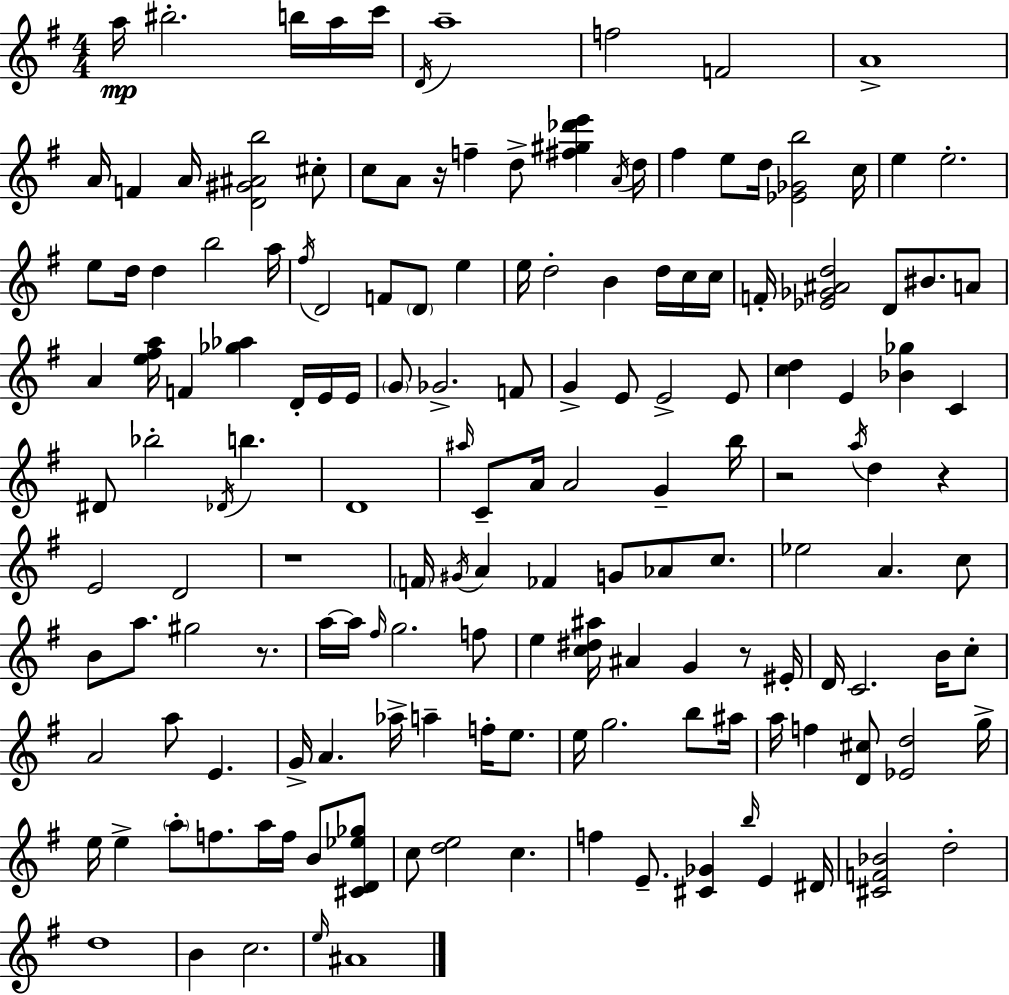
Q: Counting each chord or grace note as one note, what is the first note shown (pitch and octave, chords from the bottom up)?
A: A5